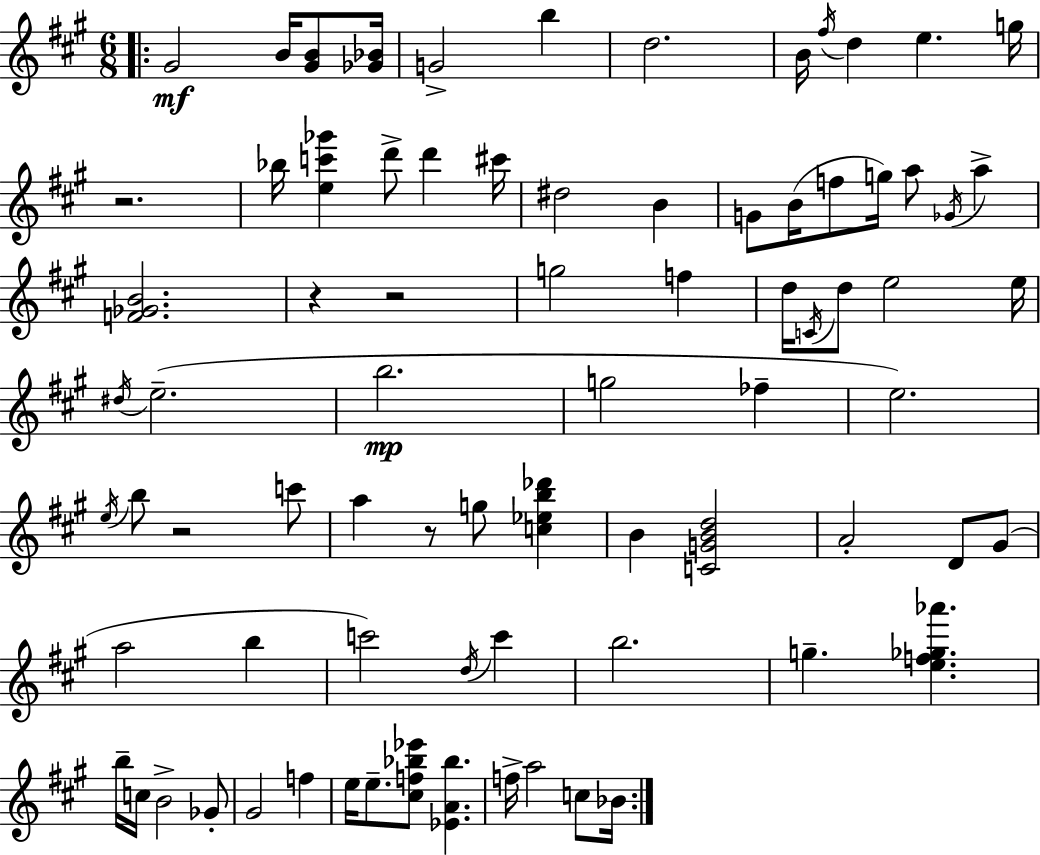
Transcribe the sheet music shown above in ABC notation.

X:1
T:
M:6/8
L:1/8
K:A
|: !mf!G4 B/2 [GB] [_G_B]/2 | !accent!=G4 b2 | d6 | B/2 {/f/2} d2 e3 =g/2 |
z6 | _b/2 [e=c'_g']2 !accent!d' d'2 ^c'/2 | ^d4 B2 | =G (B/2 =f =g/2) a {/_G/2} !accent!a2 |
[=F_GB]6 | z2 z4 | =g4 =f2 | d/2 {/=C/2} d e4 e/2 |
{/^d/2} (!tenuto!e6 | !mp!b6 | =g4 !tenuto!_f2 | e6) |
{/e/2} b z4 =c' | a2 z =g [=c_eb_d']2 | B2 [=C=GBd]4 | .A4 D (G |
a4 b2 | =c'4) {/d/2} =c'2 | b6 | !tenuto!=g3 [e=f_g_a']3 |
!tenuto!b/2 =c/2 !accent!B4 ._G | G4 =f2 | e/2 !tenuto!e3/2 [c=f_b_e'] [_EA_b]3 | !accent!=f/2 a4 =c _B/2 :|